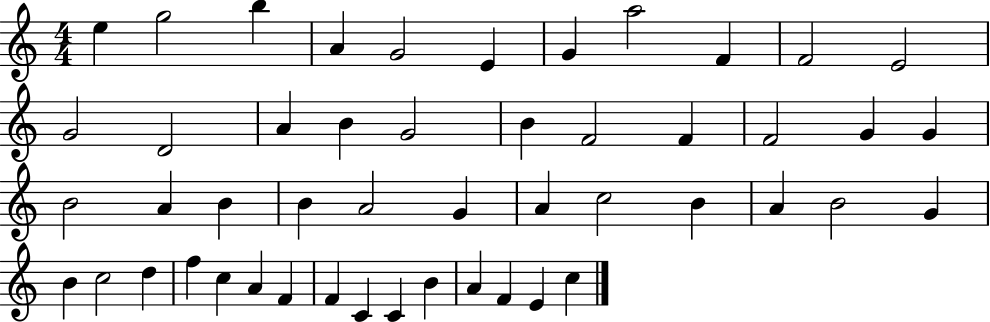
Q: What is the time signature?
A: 4/4